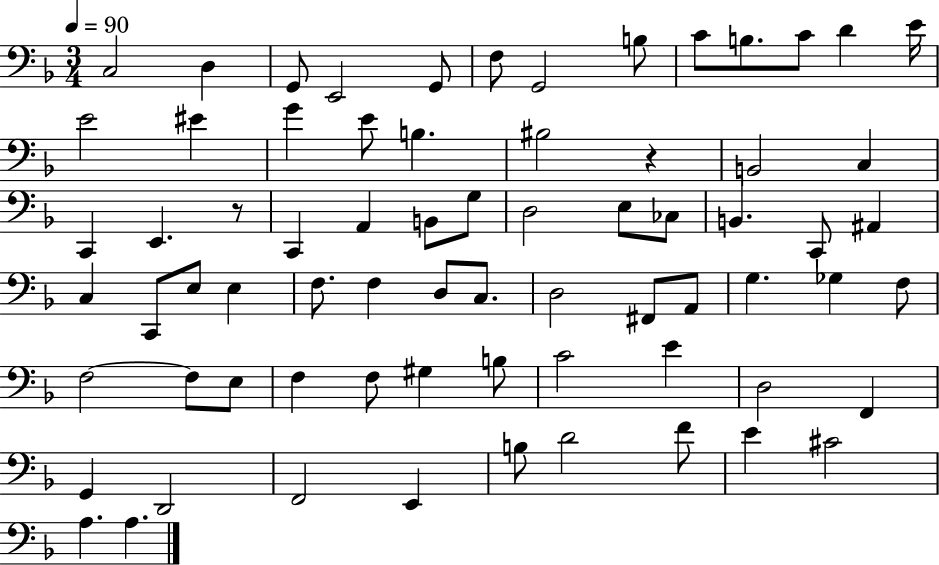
{
  \clef bass
  \numericTimeSignature
  \time 3/4
  \key f \major
  \tempo 4 = 90
  c2 d4 | g,8 e,2 g,8 | f8 g,2 b8 | c'8 b8. c'8 d'4 e'16 | \break e'2 eis'4 | g'4 e'8 b4. | bis2 r4 | b,2 c4 | \break c,4 e,4. r8 | c,4 a,4 b,8 g8 | d2 e8 ces8 | b,4. c,8 ais,4 | \break c4 c,8 e8 e4 | f8. f4 d8 c8. | d2 fis,8 a,8 | g4. ges4 f8 | \break f2~ f8 e8 | f4 f8 gis4 b8 | c'2 e'4 | d2 f,4 | \break g,4 d,2 | f,2 e,4 | b8 d'2 f'8 | e'4 cis'2 | \break a4. a4. | \bar "|."
}